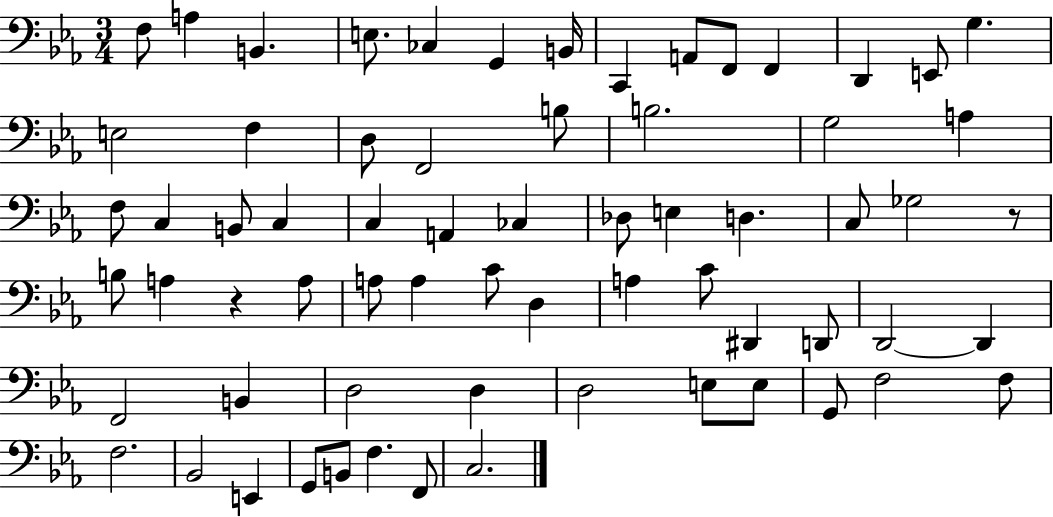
F3/e A3/q B2/q. E3/e. Cb3/q G2/q B2/s C2/q A2/e F2/e F2/q D2/q E2/e G3/q. E3/h F3/q D3/e F2/h B3/e B3/h. G3/h A3/q F3/e C3/q B2/e C3/q C3/q A2/q Cb3/q Db3/e E3/q D3/q. C3/e Gb3/h R/e B3/e A3/q R/q A3/e A3/e A3/q C4/e D3/q A3/q C4/e D#2/q D2/e D2/h D2/q F2/h B2/q D3/h D3/q D3/h E3/e E3/e G2/e F3/h F3/e F3/h. Bb2/h E2/q G2/e B2/e F3/q. F2/e C3/h.